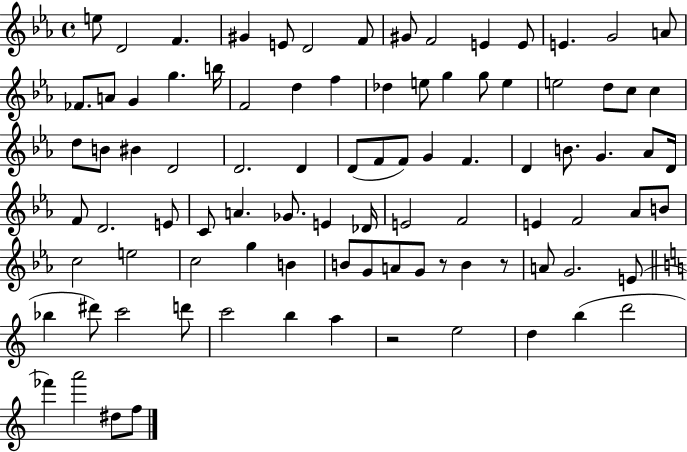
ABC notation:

X:1
T:
M:C
L:1/8
K:Eb
=e D4 F3 | ^G2 =E D4 F | ^G F4 =E2 =E | =E3 G4 =A |
_F3/2 =A G2 g3 =b/2 | F4 d2 f2 | _d2 =e g2 g =e2 | =e4 d c c2 |
d =B ^B2 D4 | D6 D2 | (D F F) G2 F3 | D2 =B3/2 G3 A D/2 |
F D6 =E | C =A3 _G3/2 =E2 _D/2 | =E4 F4 | =E2 F4 A =B |
c4 =e4 | c4 g2 =B2 | =B G =A G z =B2 z | =A G6 (=E ||
K:Am
_b2 ^d') c'4 =d' | c'4 b2 a2 | z4 e4 | d2 (b2 d'4 |
_f'2) a'4 ^d =f |]